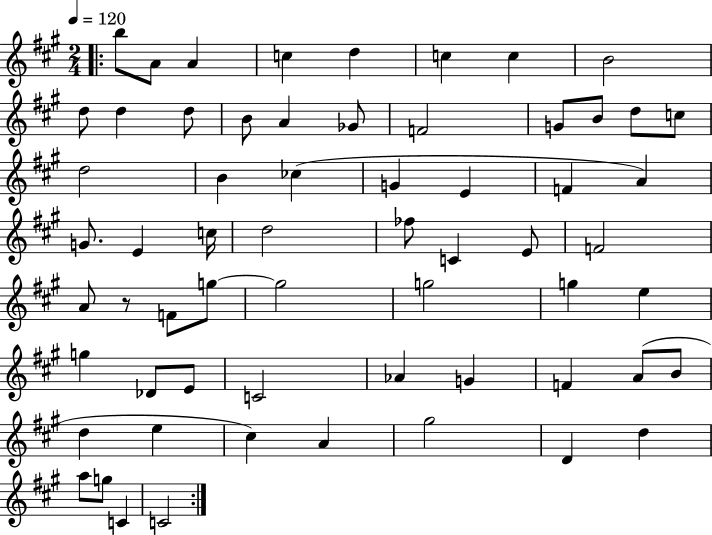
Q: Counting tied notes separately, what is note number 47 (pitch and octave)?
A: G4